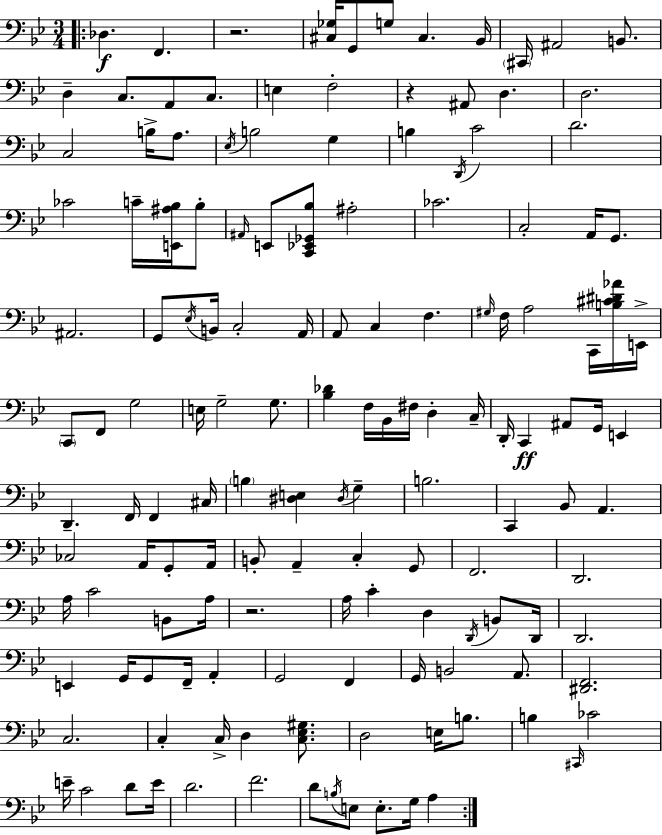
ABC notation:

X:1
T:
M:3/4
L:1/8
K:Bb clef=bass
|: !f!_D,3 F,,3 | z6 | [^C,_G,]/2 =G,, =G, ^C,3 B,,/2 | ^C,,/2 ^A,,4 =B,,3/2 |
!tenuto!D,2 C,3/2 A,, C,3/2 | =E,2 .F,4 | z2 ^A,, D,3 | D,6 |
C,4 !accent!=B,/2 A,3/2 | {/E,/2} =B,4 G,2 | =B,2 {/D,,/2} C4 | D6 |
_C4 !tenuto!=C/2 [=E,,^A,B,]/2 .B, | {^A,,/2} =E,, [C,,_E,,_G,,B,] .^A,4 | _C6 | .C,4 A,,/2 G,,3/2 |
^A,,6 | G,, {/E,/2} =B,,/2 .C,4 A,,/2 | A,, C,2 F,3 | {^G,/2} F,/2 A,4 C,,/2 [=B,^C^D_A]/2 !accent!=E,,/2 |
C,, F,, G,4 | =E,/2 !tenuto!G,4 G,3/2 | [B,_D]2 F,/2 B,,/2 ^F,/2 .=D,2 !tenuto!C,/2 | .D,,/2 !ff!C,,2 ^A,, G,,/2 =E,,2 |
!tenuto!D,,3 F,,/2 F,,2 ^C,/2 | =B,2 [^D,=E,]2 {/^D,/2} !tenuto!G,2 | =B,6 | C,,2 B,, A,,3 |
_C,4 A,,/2 .G,, A,,/2 | .=B,, !tenuto!A,,2 .C,2 G,, | F,,6 | D,,6 |
A,/2 C4 =B,, A,/2 | z6 | A,/2 .C2 D,2 {/D,,/2} =B,, D,,/2 | D,,6 |
=E,,2 G,,/2 G,, !tenuto!F,,/2 .A,,2 | G,,4 F,,2 | G,,/2 =B,,4 A,,3/2 | [^D,,F,,]6 |
C,6 | .C,2 !accent!C,/2 D,2 [C,E,^G,]3/2 | D,4 =E,/2 =B,3/2 | =B,2 {^C,,/2} _C4 |
!tenuto!=E/2 C4 D =E/2 | D6 | F6 | D {/=B,/2} =E, .=E,3/2 G,/2 A,2 :|